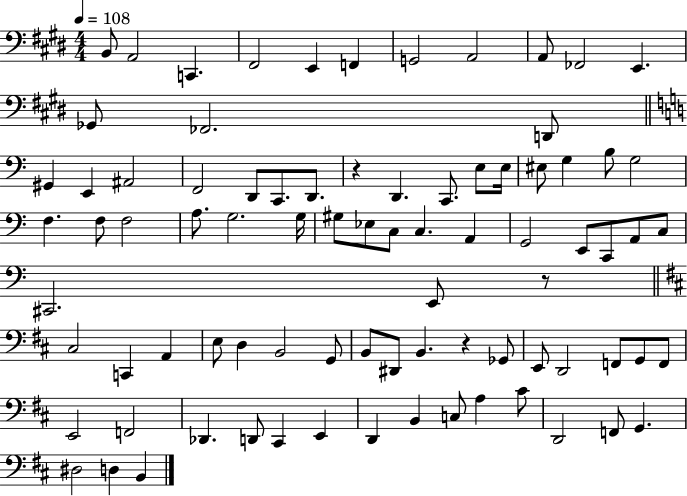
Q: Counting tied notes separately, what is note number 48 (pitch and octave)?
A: C#3